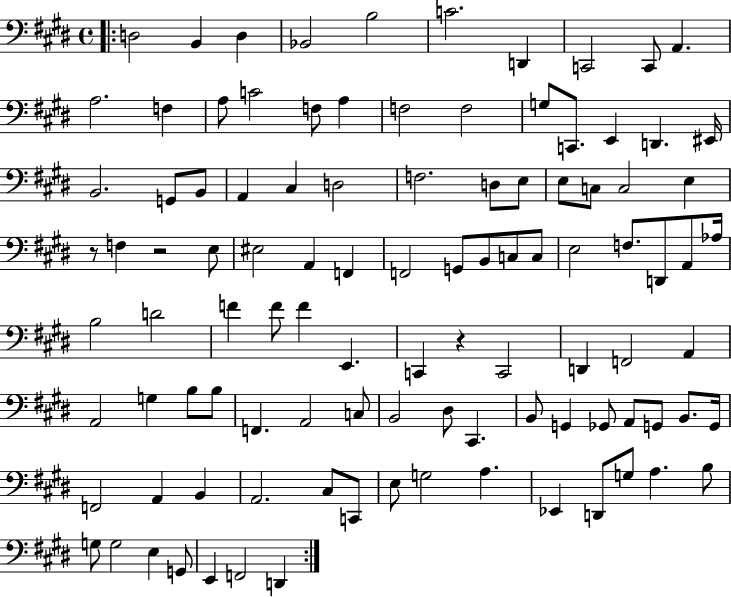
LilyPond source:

{
  \clef bass
  \time 4/4
  \defaultTimeSignature
  \key e \major
  \repeat volta 2 { \bar ".|:" d2 b,4 d4 | bes,2 b2 | c'2. d,4 | c,2 c,8 a,4. | \break a2. f4 | a8 c'2 f8 a4 | f2 f2 | g8 c,8. e,4 d,4. eis,16 | \break b,2. g,8 b,8 | a,4 cis4 d2 | f2. d8 e8 | e8 c8 c2 e4 | \break r8 f4 r2 e8 | eis2 a,4 f,4 | f,2 g,8 b,8 c8 c8 | e2 f8. d,8 a,8 aes16 | \break b2 d'2 | f'4 f'8 f'4 e,4. | c,4 r4 c,2 | d,4 f,2 a,4 | \break a,2 g4 b8 b8 | f,4. a,2 c8 | b,2 dis8 cis,4. | b,8 g,4 ges,8 a,8 g,8 b,8. g,16 | \break f,2 a,4 b,4 | a,2. cis8 c,8 | e8 g2 a4. | ees,4 d,8 g8 a4. b8 | \break g8 g2 e4 g,8 | e,4 f,2 d,4 | }
}